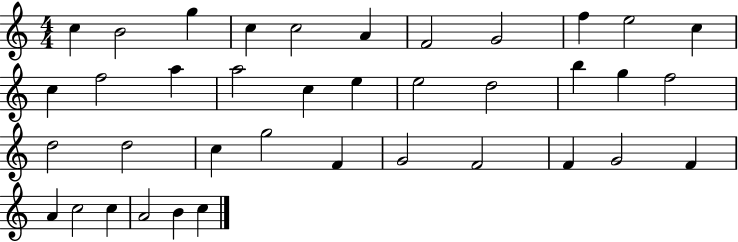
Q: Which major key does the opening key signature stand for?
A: C major